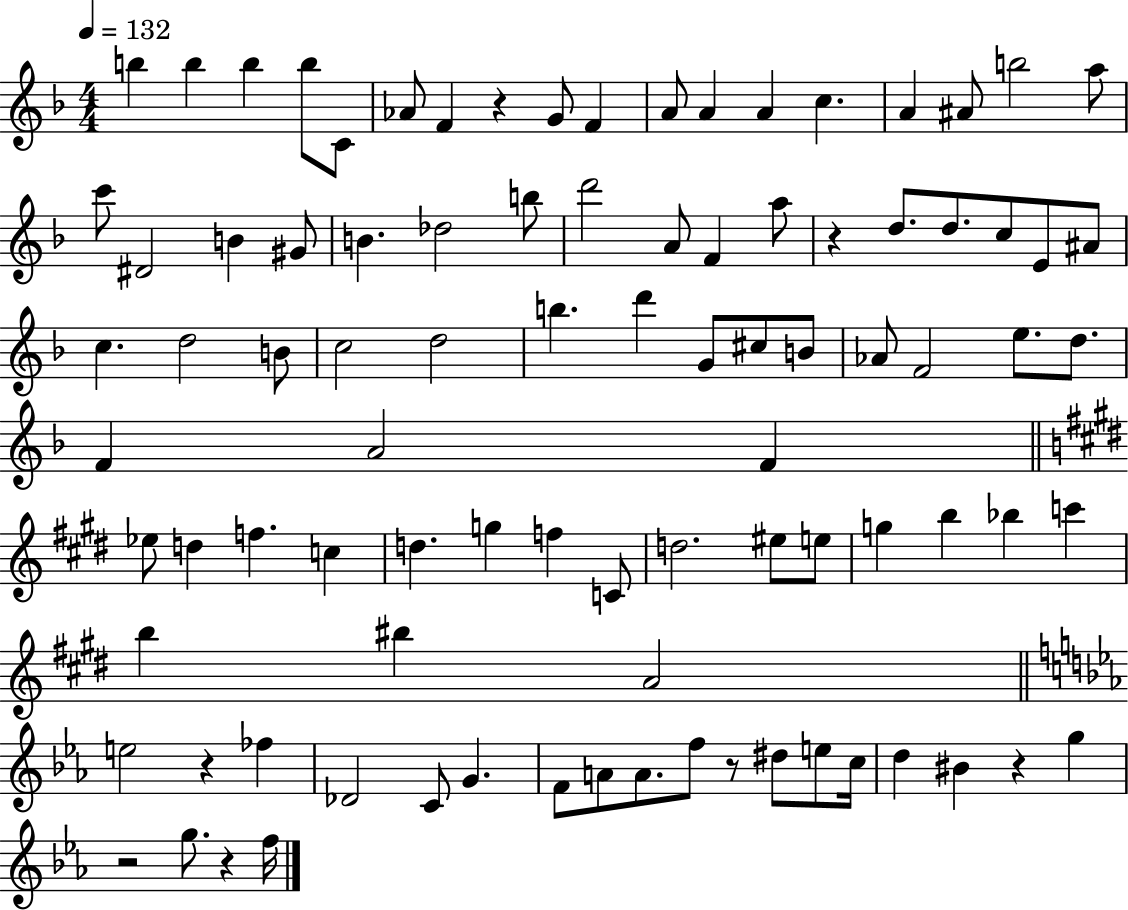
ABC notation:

X:1
T:
M:4/4
L:1/8
Q:1/4=132
K:F
=b2 =b2 =b2 =b C | _A F2 z2 G F2 | A A2 A2 c3 | A2 ^A =b4 =a |
c' ^D4 =B2 ^G | =B3 _d4 =b | d'4 A F2 a | z2 d3/2 d3/2 c E ^A |
c3 d4 =B | c4 d4 | =b3 d'2 G ^c =B | _A F4 e3/2 d3/2 |
F2 A4 F2 ||
K:E
_e =d2 =f3 =c2 | =d3 =g2 =f2 =C | =d6 ^e =e | =g2 b2 _b2 =c'2 |
b2 ^b2 A4 ||
K:Eb
=e4 z2 _f2 | _D4 C G3 | F =A =A3/2 f z ^d =e c/2 | d2 ^B2 z2 g2 |
z4 g3/2 z2 f/2 |]